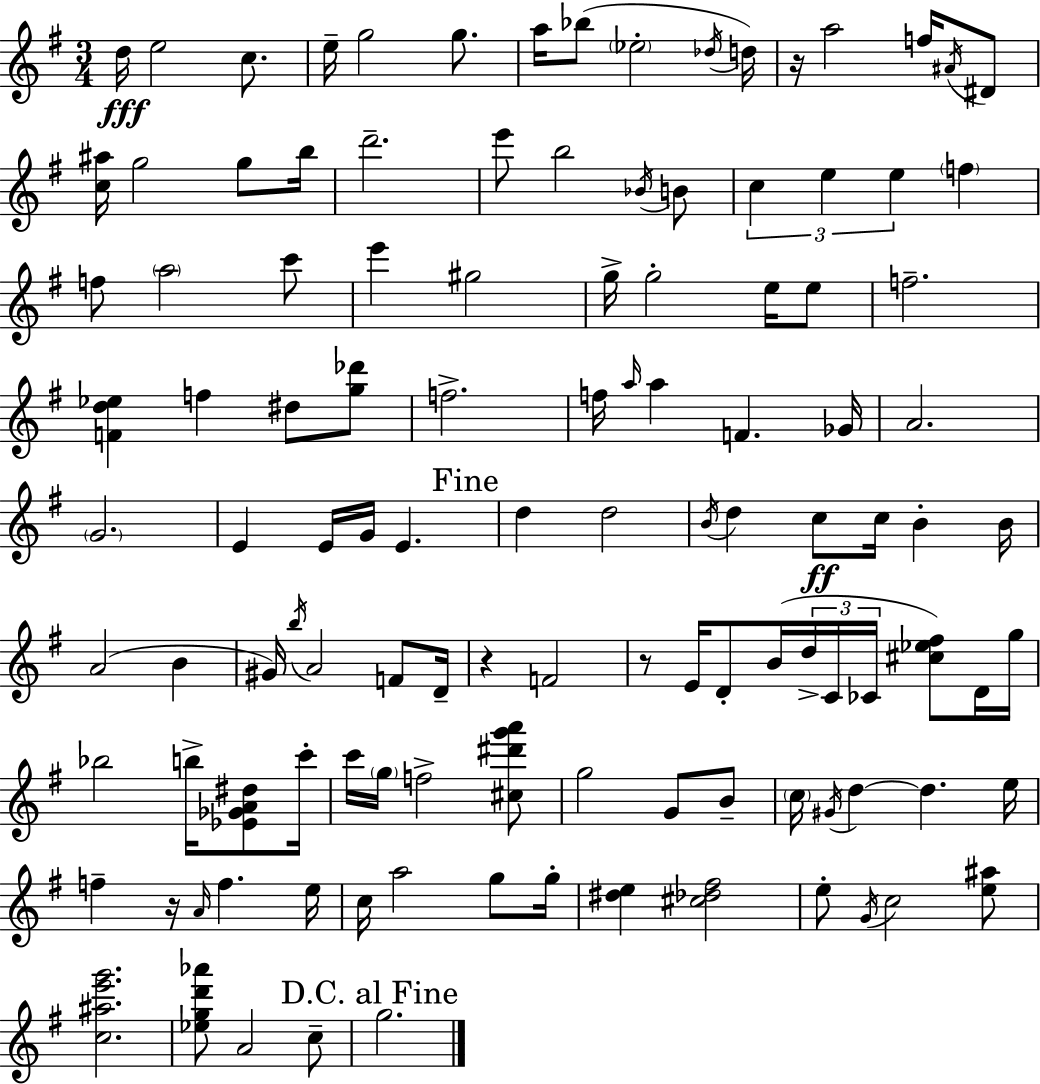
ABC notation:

X:1
T:
M:3/4
L:1/8
K:Em
!fff!d/2 e4 c3/2 | !tenuto!e/2 g4 g3/2 | a/2 (_b ._e4 {/_d/2} =d/2) | z/2 a4 =f/2 {/^A/2} ^D |
[c^a]/2 g4 g b/2 | !tenuto!d'6 | e' b4 {/_B/2} =B | (3c2 e2 e2 =f2 |
=f a4 c' | e'2 ^g4 | !accent!g/2 .g4 e/2 e | !tenuto!=f6 |
[=Fd_e]2 =f2 ^d [g_d'] | !accent!=f6 | =f/2 {a/2} a2 =F3 _G/2 | A6 |
G6 | E2 E/2 G/2 E3 "^Fine"| d2 d4 | {/B/2} d2 !ff!c c/2 .B2 B/2 |
(A4 B2 | ^G/2) {/b/2} A4 =F !tenuto!D/2 | z2 =F4 | z E/2 .D (B/2 (3!accent!d/2 C/2 _C/2 [^c_ef]) D/2 g/2 |
_b4 !accent!=b/2 [_E_GA^d] .c'/2 | c'/2 g/2 !accent!=f4 [^c^d'g'a'] | g4 G !tenuto!B | c/2 {/^G/2} d2- d3 e/2 |
!tenuto!=f2 z/2 {A/2} =f3 e/2 | c/2 a4 g .g/2 | [^de]2 [^c_df]4 | .e {/G/2} c4 [e^a] |
[c^ae'g']6 | [_egd'_a'] =A4 !tenuto!c | g6 "^D.C. al Fine"|]